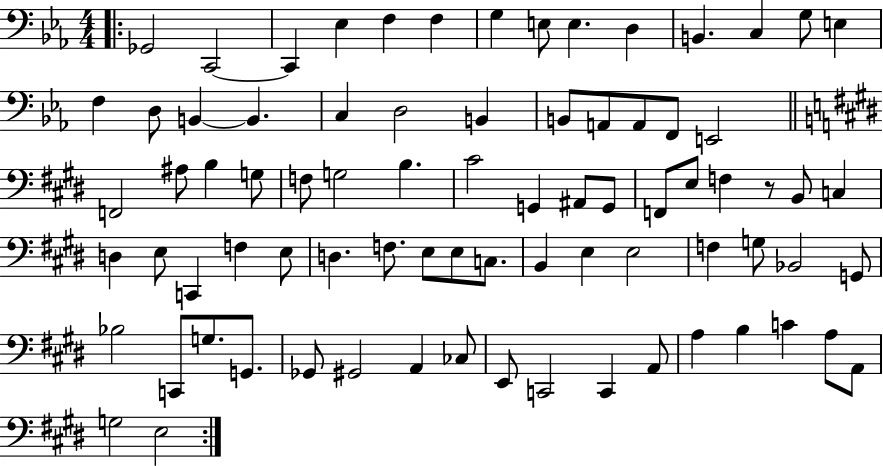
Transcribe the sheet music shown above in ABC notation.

X:1
T:
M:4/4
L:1/8
K:Eb clef=bass
|: _G,,4 C,,4- | C,,2 E,2 F,2 F,2 | G,2 =E, =E,3 D,2 | =B,,3 C,2 G, =E,2 |
F,2 D, =B,,2- =B,,3 | C,2 D,4 =B,,2 | =B,, =A,, =A,, F,, =E,,4 ||
K:E clef=bass
=F,,4 ^A, B,2 =G, | =F, =G,4 B,3 | C4 =G,,2 ^A,, =G,, | =F,, E, =F,2 z B,, =C,2 |
=D,2 E, =C,,2 =F,2 E, | =D,3 =F,3/2 E, E, =C,3/2 | B,,2 E,2 E,4 | =F,2 =G, _B,,4 =G,, |
_B,4 =C,, =G,3/2 =G,,3/2 | _G,, ^G,,4 A,,2 _C, | E,, =C,,4 =C,,2 A,, | A,2 B,2 =C2 A, A,, |
=G,4 E,4 :|